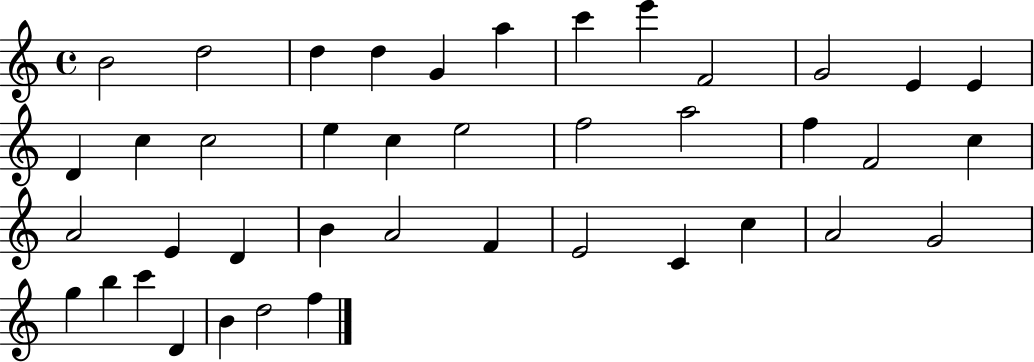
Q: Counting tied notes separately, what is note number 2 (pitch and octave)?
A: D5